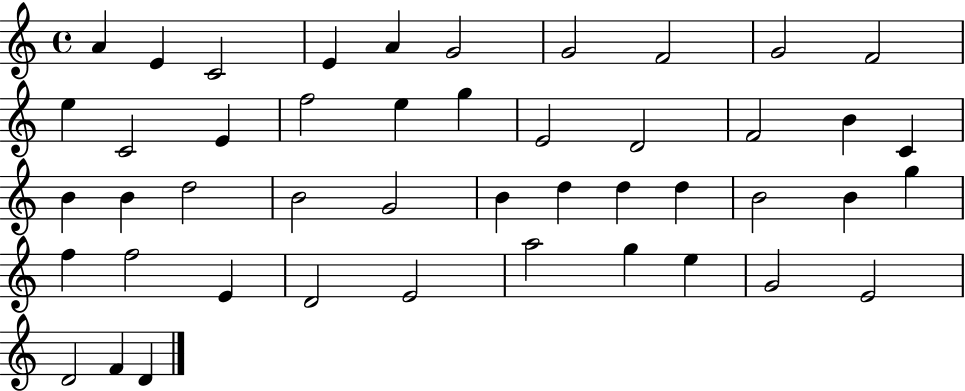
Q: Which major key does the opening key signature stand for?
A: C major